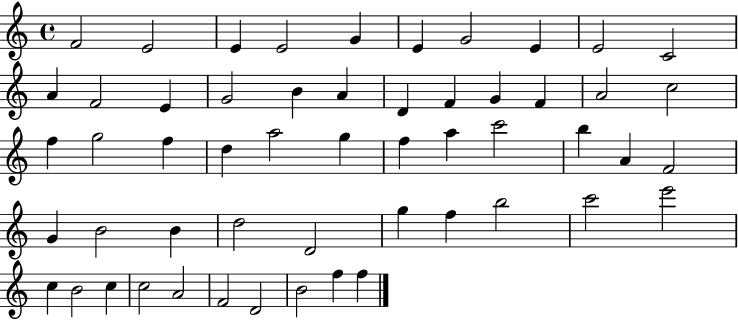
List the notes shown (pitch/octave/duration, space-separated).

F4/h E4/h E4/q E4/h G4/q E4/q G4/h E4/q E4/h C4/h A4/q F4/h E4/q G4/h B4/q A4/q D4/q F4/q G4/q F4/q A4/h C5/h F5/q G5/h F5/q D5/q A5/h G5/q F5/q A5/q C6/h B5/q A4/q F4/h G4/q B4/h B4/q D5/h D4/h G5/q F5/q B5/h C6/h E6/h C5/q B4/h C5/q C5/h A4/h F4/h D4/h B4/h F5/q F5/q